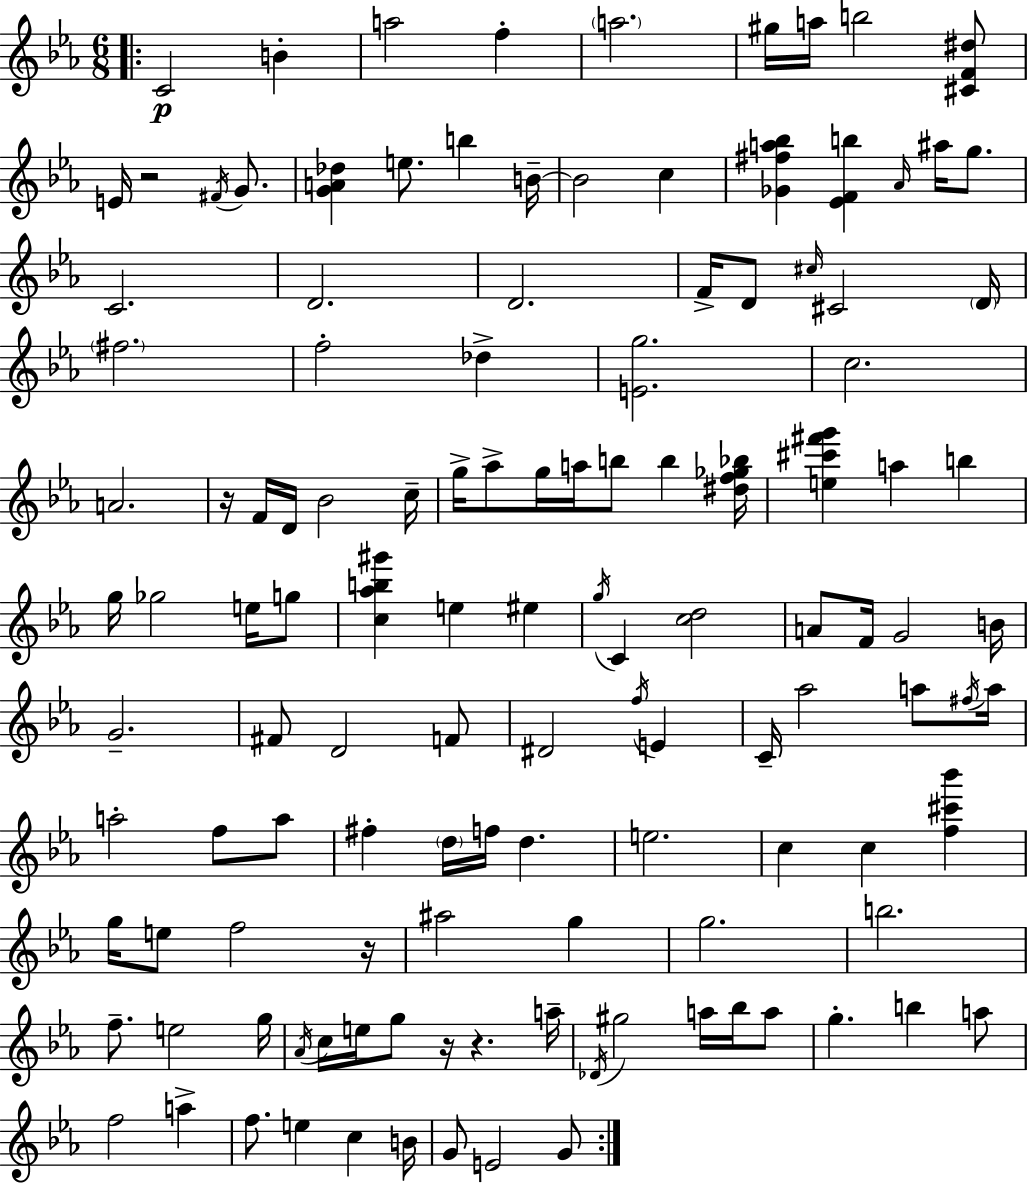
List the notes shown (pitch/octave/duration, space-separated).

C4/h B4/q A5/h F5/q A5/h. G#5/s A5/s B5/h [C#4,F4,D#5]/e E4/s R/h {F#4/s} G4/e. [G4,A4,Db5]/q E5/e. B5/q B4/s B4/h C5/q [Gb4,F#5,A5,Bb5]/q [Eb4,F4,B5]/q {Ab4/s} A#5/s G5/e. C4/h. D4/h. D4/h. F4/s D4/e {C#5/s} C#4/h D4/s F#5/h. F5/h Db5/q [E4,G5]/h. C5/h. A4/h. R/s F4/s D4/s Bb4/h C5/s G5/s Ab5/e G5/s A5/s B5/e B5/q [D#5,F5,Gb5,Bb5]/s [E5,C#6,F#6,G6]/q A5/q B5/q G5/s Gb5/h E5/s G5/e [C5,Ab5,B5,G#6]/q E5/q E#5/q {G5/s} C4/q [C5,D5]/h A4/e F4/s G4/h B4/s G4/h. F#4/e D4/h F4/e D#4/h {F5/s} E4/q C4/s Ab5/h A5/e {F#5/s} A5/s A5/h F5/e A5/e F#5/q D5/s F5/s D5/q. E5/h. C5/q C5/q [F5,C#6,Bb6]/q G5/s E5/e F5/h R/s A#5/h G5/q G5/h. B5/h. F5/e. E5/h G5/s {Ab4/s} C5/s E5/s G5/e R/s R/q. A5/s {Db4/s} G#5/h A5/s Bb5/s A5/e G5/q. B5/q A5/e F5/h A5/q F5/e. E5/q C5/q B4/s G4/e E4/h G4/e